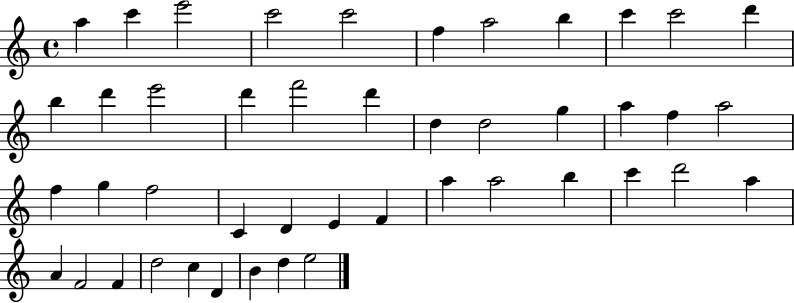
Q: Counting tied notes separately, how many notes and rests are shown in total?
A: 45